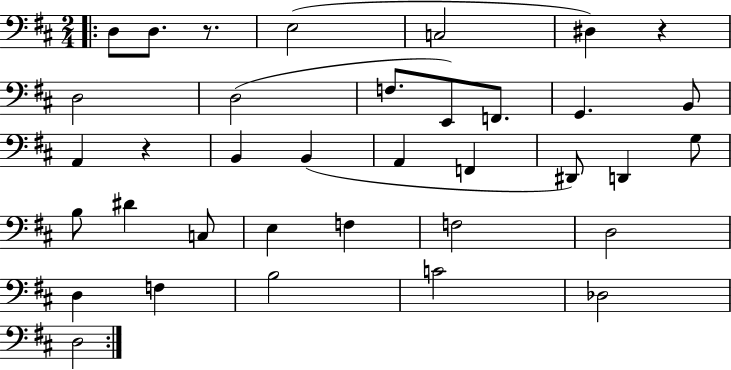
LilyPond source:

{
  \clef bass
  \numericTimeSignature
  \time 2/4
  \key d \major
  \repeat volta 2 { \bar ".|:" d8 d8. r8. | e2( | c2 | dis4) r4 | \break d2 | d2( | f8. e,8) f,8. | g,4. b,8 | \break a,4 r4 | b,4 b,4( | a,4 f,4 | dis,8) d,4 g8 | \break b8 dis'4 c8 | e4 f4 | f2 | d2 | \break d4 f4 | b2 | c'2 | des2 | \break d2 | }
}